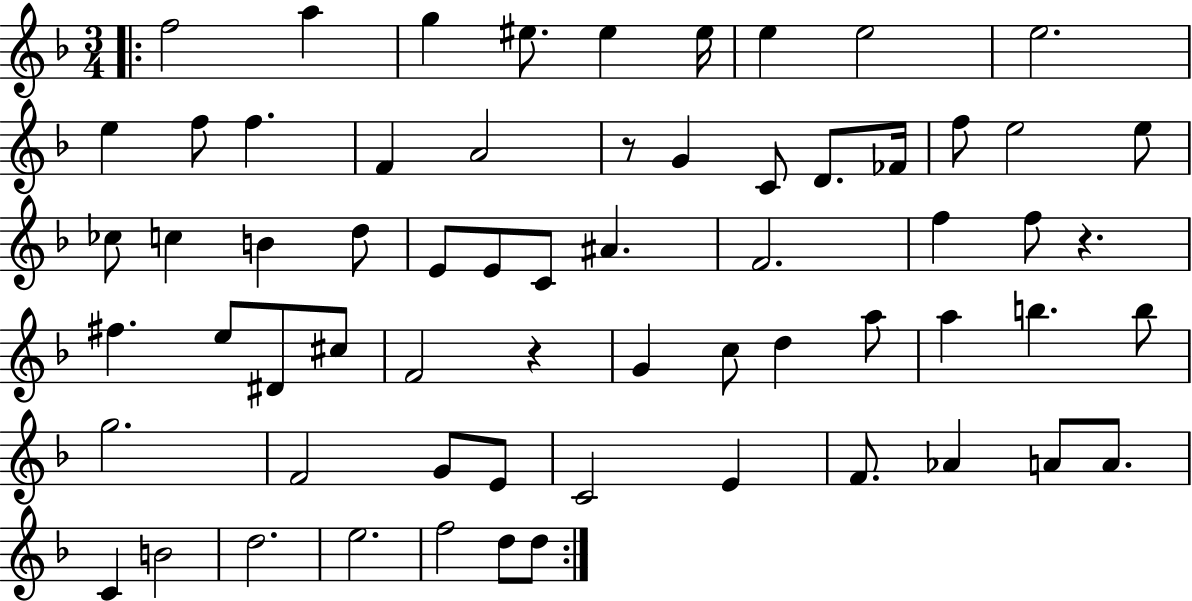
{
  \clef treble
  \numericTimeSignature
  \time 3/4
  \key f \major
  \repeat volta 2 { \bar ".|:" f''2 a''4 | g''4 eis''8. eis''4 eis''16 | e''4 e''2 | e''2. | \break e''4 f''8 f''4. | f'4 a'2 | r8 g'4 c'8 d'8. fes'16 | f''8 e''2 e''8 | \break ces''8 c''4 b'4 d''8 | e'8 e'8 c'8 ais'4. | f'2. | f''4 f''8 r4. | \break fis''4. e''8 dis'8 cis''8 | f'2 r4 | g'4 c''8 d''4 a''8 | a''4 b''4. b''8 | \break g''2. | f'2 g'8 e'8 | c'2 e'4 | f'8. aes'4 a'8 a'8. | \break c'4 b'2 | d''2. | e''2. | f''2 d''8 d''8 | \break }
}